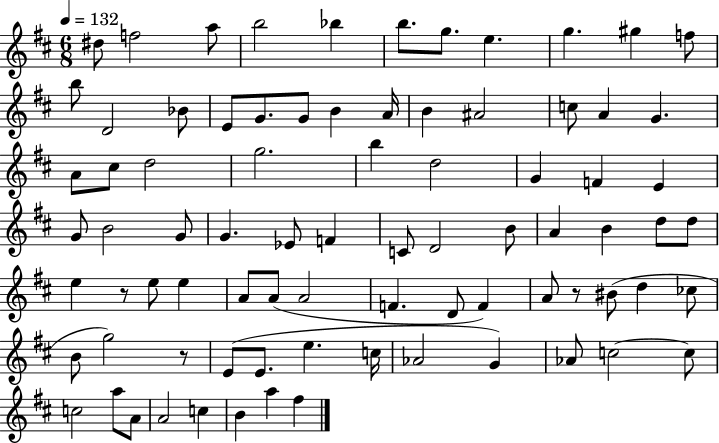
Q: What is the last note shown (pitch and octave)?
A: F#5